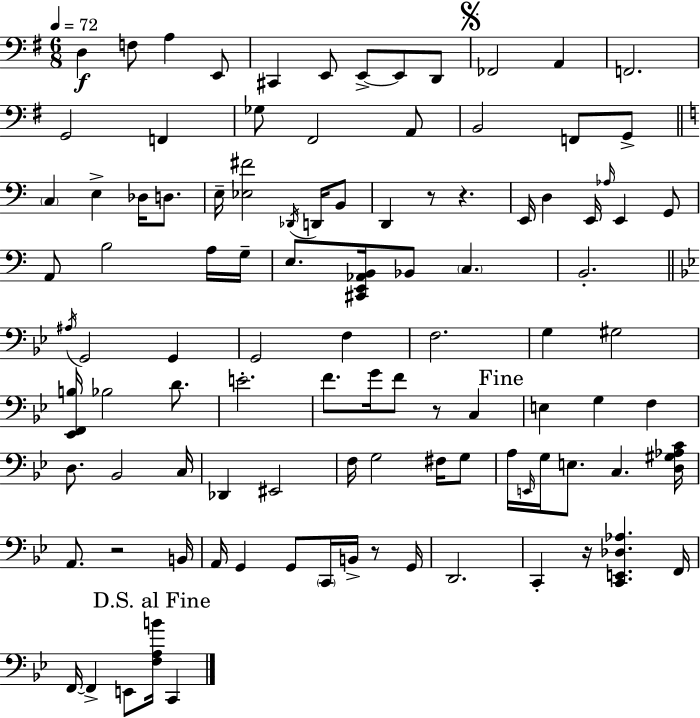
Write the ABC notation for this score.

X:1
T:
M:6/8
L:1/8
Q:1/4=72
K:G clef=bass
!f!D,2 =F, A,2 E,, | ^C,,2 E,, !accent!E,,- E,, D,, !segno!| _F,,4 A,,2 | =F,,6 |
G,,4 =F,,2 | _G, F,,4 A,, | B,,4 =F,, !accent!G,, ||
K:C clef=bass
C,2 !accent!E,2 _D,/2 =D,3/2 | !tenuto!E,/2 [_E,^F]4 {/_D,,/2} =D,,/2 B,, | D,,2 z z3 | E,,/2 D,2 E,,/2 {_A,/2} E,,2 G,, |
A,, B,4 A,/2 !tenuto!G,/2 | E,3/2 [^C,,E,,_A,,B,,]/2 _B,, =C,3 | .B,,6 ||
K:Gm clef=bass
{/^A,/2} G,,4 G,,2 | G,,4 F,2 | F,6 | G,2 ^G,4 |
[E,,F,,=B,]/2 _B,4 D3/2 | .=E6 | F3/2 G/2 F z C,2 "^Fine"| =E,2 G,2 F,2 |
D,3/2 B,,4 C,/2 | _D,,2 ^E,,4 | F,/2 G,4 ^F,/2 G, | A,/2 {=E,,/2} G,/2 =E,3/2 C,3 [D,^G,_A,C]/2 |
A,,3/2 z4 =B,,/2 | A,,/2 G,,2 G,, C,,/2 !accent!=B,,/2 z G,,/2 | D,,6 | .C,,2 z/2 [C,,=E,,_D,_A,]3 F,,/2 |
F,,/2- !accent!F,,2 =E,, [F,A,=B]/2 C,,2 "^D.S. al Fine"|]